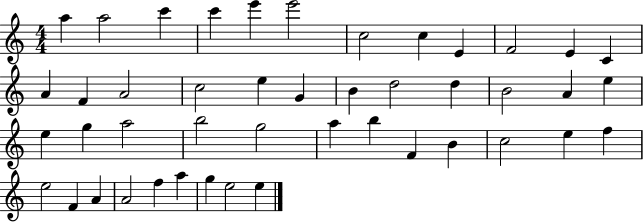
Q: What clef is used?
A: treble